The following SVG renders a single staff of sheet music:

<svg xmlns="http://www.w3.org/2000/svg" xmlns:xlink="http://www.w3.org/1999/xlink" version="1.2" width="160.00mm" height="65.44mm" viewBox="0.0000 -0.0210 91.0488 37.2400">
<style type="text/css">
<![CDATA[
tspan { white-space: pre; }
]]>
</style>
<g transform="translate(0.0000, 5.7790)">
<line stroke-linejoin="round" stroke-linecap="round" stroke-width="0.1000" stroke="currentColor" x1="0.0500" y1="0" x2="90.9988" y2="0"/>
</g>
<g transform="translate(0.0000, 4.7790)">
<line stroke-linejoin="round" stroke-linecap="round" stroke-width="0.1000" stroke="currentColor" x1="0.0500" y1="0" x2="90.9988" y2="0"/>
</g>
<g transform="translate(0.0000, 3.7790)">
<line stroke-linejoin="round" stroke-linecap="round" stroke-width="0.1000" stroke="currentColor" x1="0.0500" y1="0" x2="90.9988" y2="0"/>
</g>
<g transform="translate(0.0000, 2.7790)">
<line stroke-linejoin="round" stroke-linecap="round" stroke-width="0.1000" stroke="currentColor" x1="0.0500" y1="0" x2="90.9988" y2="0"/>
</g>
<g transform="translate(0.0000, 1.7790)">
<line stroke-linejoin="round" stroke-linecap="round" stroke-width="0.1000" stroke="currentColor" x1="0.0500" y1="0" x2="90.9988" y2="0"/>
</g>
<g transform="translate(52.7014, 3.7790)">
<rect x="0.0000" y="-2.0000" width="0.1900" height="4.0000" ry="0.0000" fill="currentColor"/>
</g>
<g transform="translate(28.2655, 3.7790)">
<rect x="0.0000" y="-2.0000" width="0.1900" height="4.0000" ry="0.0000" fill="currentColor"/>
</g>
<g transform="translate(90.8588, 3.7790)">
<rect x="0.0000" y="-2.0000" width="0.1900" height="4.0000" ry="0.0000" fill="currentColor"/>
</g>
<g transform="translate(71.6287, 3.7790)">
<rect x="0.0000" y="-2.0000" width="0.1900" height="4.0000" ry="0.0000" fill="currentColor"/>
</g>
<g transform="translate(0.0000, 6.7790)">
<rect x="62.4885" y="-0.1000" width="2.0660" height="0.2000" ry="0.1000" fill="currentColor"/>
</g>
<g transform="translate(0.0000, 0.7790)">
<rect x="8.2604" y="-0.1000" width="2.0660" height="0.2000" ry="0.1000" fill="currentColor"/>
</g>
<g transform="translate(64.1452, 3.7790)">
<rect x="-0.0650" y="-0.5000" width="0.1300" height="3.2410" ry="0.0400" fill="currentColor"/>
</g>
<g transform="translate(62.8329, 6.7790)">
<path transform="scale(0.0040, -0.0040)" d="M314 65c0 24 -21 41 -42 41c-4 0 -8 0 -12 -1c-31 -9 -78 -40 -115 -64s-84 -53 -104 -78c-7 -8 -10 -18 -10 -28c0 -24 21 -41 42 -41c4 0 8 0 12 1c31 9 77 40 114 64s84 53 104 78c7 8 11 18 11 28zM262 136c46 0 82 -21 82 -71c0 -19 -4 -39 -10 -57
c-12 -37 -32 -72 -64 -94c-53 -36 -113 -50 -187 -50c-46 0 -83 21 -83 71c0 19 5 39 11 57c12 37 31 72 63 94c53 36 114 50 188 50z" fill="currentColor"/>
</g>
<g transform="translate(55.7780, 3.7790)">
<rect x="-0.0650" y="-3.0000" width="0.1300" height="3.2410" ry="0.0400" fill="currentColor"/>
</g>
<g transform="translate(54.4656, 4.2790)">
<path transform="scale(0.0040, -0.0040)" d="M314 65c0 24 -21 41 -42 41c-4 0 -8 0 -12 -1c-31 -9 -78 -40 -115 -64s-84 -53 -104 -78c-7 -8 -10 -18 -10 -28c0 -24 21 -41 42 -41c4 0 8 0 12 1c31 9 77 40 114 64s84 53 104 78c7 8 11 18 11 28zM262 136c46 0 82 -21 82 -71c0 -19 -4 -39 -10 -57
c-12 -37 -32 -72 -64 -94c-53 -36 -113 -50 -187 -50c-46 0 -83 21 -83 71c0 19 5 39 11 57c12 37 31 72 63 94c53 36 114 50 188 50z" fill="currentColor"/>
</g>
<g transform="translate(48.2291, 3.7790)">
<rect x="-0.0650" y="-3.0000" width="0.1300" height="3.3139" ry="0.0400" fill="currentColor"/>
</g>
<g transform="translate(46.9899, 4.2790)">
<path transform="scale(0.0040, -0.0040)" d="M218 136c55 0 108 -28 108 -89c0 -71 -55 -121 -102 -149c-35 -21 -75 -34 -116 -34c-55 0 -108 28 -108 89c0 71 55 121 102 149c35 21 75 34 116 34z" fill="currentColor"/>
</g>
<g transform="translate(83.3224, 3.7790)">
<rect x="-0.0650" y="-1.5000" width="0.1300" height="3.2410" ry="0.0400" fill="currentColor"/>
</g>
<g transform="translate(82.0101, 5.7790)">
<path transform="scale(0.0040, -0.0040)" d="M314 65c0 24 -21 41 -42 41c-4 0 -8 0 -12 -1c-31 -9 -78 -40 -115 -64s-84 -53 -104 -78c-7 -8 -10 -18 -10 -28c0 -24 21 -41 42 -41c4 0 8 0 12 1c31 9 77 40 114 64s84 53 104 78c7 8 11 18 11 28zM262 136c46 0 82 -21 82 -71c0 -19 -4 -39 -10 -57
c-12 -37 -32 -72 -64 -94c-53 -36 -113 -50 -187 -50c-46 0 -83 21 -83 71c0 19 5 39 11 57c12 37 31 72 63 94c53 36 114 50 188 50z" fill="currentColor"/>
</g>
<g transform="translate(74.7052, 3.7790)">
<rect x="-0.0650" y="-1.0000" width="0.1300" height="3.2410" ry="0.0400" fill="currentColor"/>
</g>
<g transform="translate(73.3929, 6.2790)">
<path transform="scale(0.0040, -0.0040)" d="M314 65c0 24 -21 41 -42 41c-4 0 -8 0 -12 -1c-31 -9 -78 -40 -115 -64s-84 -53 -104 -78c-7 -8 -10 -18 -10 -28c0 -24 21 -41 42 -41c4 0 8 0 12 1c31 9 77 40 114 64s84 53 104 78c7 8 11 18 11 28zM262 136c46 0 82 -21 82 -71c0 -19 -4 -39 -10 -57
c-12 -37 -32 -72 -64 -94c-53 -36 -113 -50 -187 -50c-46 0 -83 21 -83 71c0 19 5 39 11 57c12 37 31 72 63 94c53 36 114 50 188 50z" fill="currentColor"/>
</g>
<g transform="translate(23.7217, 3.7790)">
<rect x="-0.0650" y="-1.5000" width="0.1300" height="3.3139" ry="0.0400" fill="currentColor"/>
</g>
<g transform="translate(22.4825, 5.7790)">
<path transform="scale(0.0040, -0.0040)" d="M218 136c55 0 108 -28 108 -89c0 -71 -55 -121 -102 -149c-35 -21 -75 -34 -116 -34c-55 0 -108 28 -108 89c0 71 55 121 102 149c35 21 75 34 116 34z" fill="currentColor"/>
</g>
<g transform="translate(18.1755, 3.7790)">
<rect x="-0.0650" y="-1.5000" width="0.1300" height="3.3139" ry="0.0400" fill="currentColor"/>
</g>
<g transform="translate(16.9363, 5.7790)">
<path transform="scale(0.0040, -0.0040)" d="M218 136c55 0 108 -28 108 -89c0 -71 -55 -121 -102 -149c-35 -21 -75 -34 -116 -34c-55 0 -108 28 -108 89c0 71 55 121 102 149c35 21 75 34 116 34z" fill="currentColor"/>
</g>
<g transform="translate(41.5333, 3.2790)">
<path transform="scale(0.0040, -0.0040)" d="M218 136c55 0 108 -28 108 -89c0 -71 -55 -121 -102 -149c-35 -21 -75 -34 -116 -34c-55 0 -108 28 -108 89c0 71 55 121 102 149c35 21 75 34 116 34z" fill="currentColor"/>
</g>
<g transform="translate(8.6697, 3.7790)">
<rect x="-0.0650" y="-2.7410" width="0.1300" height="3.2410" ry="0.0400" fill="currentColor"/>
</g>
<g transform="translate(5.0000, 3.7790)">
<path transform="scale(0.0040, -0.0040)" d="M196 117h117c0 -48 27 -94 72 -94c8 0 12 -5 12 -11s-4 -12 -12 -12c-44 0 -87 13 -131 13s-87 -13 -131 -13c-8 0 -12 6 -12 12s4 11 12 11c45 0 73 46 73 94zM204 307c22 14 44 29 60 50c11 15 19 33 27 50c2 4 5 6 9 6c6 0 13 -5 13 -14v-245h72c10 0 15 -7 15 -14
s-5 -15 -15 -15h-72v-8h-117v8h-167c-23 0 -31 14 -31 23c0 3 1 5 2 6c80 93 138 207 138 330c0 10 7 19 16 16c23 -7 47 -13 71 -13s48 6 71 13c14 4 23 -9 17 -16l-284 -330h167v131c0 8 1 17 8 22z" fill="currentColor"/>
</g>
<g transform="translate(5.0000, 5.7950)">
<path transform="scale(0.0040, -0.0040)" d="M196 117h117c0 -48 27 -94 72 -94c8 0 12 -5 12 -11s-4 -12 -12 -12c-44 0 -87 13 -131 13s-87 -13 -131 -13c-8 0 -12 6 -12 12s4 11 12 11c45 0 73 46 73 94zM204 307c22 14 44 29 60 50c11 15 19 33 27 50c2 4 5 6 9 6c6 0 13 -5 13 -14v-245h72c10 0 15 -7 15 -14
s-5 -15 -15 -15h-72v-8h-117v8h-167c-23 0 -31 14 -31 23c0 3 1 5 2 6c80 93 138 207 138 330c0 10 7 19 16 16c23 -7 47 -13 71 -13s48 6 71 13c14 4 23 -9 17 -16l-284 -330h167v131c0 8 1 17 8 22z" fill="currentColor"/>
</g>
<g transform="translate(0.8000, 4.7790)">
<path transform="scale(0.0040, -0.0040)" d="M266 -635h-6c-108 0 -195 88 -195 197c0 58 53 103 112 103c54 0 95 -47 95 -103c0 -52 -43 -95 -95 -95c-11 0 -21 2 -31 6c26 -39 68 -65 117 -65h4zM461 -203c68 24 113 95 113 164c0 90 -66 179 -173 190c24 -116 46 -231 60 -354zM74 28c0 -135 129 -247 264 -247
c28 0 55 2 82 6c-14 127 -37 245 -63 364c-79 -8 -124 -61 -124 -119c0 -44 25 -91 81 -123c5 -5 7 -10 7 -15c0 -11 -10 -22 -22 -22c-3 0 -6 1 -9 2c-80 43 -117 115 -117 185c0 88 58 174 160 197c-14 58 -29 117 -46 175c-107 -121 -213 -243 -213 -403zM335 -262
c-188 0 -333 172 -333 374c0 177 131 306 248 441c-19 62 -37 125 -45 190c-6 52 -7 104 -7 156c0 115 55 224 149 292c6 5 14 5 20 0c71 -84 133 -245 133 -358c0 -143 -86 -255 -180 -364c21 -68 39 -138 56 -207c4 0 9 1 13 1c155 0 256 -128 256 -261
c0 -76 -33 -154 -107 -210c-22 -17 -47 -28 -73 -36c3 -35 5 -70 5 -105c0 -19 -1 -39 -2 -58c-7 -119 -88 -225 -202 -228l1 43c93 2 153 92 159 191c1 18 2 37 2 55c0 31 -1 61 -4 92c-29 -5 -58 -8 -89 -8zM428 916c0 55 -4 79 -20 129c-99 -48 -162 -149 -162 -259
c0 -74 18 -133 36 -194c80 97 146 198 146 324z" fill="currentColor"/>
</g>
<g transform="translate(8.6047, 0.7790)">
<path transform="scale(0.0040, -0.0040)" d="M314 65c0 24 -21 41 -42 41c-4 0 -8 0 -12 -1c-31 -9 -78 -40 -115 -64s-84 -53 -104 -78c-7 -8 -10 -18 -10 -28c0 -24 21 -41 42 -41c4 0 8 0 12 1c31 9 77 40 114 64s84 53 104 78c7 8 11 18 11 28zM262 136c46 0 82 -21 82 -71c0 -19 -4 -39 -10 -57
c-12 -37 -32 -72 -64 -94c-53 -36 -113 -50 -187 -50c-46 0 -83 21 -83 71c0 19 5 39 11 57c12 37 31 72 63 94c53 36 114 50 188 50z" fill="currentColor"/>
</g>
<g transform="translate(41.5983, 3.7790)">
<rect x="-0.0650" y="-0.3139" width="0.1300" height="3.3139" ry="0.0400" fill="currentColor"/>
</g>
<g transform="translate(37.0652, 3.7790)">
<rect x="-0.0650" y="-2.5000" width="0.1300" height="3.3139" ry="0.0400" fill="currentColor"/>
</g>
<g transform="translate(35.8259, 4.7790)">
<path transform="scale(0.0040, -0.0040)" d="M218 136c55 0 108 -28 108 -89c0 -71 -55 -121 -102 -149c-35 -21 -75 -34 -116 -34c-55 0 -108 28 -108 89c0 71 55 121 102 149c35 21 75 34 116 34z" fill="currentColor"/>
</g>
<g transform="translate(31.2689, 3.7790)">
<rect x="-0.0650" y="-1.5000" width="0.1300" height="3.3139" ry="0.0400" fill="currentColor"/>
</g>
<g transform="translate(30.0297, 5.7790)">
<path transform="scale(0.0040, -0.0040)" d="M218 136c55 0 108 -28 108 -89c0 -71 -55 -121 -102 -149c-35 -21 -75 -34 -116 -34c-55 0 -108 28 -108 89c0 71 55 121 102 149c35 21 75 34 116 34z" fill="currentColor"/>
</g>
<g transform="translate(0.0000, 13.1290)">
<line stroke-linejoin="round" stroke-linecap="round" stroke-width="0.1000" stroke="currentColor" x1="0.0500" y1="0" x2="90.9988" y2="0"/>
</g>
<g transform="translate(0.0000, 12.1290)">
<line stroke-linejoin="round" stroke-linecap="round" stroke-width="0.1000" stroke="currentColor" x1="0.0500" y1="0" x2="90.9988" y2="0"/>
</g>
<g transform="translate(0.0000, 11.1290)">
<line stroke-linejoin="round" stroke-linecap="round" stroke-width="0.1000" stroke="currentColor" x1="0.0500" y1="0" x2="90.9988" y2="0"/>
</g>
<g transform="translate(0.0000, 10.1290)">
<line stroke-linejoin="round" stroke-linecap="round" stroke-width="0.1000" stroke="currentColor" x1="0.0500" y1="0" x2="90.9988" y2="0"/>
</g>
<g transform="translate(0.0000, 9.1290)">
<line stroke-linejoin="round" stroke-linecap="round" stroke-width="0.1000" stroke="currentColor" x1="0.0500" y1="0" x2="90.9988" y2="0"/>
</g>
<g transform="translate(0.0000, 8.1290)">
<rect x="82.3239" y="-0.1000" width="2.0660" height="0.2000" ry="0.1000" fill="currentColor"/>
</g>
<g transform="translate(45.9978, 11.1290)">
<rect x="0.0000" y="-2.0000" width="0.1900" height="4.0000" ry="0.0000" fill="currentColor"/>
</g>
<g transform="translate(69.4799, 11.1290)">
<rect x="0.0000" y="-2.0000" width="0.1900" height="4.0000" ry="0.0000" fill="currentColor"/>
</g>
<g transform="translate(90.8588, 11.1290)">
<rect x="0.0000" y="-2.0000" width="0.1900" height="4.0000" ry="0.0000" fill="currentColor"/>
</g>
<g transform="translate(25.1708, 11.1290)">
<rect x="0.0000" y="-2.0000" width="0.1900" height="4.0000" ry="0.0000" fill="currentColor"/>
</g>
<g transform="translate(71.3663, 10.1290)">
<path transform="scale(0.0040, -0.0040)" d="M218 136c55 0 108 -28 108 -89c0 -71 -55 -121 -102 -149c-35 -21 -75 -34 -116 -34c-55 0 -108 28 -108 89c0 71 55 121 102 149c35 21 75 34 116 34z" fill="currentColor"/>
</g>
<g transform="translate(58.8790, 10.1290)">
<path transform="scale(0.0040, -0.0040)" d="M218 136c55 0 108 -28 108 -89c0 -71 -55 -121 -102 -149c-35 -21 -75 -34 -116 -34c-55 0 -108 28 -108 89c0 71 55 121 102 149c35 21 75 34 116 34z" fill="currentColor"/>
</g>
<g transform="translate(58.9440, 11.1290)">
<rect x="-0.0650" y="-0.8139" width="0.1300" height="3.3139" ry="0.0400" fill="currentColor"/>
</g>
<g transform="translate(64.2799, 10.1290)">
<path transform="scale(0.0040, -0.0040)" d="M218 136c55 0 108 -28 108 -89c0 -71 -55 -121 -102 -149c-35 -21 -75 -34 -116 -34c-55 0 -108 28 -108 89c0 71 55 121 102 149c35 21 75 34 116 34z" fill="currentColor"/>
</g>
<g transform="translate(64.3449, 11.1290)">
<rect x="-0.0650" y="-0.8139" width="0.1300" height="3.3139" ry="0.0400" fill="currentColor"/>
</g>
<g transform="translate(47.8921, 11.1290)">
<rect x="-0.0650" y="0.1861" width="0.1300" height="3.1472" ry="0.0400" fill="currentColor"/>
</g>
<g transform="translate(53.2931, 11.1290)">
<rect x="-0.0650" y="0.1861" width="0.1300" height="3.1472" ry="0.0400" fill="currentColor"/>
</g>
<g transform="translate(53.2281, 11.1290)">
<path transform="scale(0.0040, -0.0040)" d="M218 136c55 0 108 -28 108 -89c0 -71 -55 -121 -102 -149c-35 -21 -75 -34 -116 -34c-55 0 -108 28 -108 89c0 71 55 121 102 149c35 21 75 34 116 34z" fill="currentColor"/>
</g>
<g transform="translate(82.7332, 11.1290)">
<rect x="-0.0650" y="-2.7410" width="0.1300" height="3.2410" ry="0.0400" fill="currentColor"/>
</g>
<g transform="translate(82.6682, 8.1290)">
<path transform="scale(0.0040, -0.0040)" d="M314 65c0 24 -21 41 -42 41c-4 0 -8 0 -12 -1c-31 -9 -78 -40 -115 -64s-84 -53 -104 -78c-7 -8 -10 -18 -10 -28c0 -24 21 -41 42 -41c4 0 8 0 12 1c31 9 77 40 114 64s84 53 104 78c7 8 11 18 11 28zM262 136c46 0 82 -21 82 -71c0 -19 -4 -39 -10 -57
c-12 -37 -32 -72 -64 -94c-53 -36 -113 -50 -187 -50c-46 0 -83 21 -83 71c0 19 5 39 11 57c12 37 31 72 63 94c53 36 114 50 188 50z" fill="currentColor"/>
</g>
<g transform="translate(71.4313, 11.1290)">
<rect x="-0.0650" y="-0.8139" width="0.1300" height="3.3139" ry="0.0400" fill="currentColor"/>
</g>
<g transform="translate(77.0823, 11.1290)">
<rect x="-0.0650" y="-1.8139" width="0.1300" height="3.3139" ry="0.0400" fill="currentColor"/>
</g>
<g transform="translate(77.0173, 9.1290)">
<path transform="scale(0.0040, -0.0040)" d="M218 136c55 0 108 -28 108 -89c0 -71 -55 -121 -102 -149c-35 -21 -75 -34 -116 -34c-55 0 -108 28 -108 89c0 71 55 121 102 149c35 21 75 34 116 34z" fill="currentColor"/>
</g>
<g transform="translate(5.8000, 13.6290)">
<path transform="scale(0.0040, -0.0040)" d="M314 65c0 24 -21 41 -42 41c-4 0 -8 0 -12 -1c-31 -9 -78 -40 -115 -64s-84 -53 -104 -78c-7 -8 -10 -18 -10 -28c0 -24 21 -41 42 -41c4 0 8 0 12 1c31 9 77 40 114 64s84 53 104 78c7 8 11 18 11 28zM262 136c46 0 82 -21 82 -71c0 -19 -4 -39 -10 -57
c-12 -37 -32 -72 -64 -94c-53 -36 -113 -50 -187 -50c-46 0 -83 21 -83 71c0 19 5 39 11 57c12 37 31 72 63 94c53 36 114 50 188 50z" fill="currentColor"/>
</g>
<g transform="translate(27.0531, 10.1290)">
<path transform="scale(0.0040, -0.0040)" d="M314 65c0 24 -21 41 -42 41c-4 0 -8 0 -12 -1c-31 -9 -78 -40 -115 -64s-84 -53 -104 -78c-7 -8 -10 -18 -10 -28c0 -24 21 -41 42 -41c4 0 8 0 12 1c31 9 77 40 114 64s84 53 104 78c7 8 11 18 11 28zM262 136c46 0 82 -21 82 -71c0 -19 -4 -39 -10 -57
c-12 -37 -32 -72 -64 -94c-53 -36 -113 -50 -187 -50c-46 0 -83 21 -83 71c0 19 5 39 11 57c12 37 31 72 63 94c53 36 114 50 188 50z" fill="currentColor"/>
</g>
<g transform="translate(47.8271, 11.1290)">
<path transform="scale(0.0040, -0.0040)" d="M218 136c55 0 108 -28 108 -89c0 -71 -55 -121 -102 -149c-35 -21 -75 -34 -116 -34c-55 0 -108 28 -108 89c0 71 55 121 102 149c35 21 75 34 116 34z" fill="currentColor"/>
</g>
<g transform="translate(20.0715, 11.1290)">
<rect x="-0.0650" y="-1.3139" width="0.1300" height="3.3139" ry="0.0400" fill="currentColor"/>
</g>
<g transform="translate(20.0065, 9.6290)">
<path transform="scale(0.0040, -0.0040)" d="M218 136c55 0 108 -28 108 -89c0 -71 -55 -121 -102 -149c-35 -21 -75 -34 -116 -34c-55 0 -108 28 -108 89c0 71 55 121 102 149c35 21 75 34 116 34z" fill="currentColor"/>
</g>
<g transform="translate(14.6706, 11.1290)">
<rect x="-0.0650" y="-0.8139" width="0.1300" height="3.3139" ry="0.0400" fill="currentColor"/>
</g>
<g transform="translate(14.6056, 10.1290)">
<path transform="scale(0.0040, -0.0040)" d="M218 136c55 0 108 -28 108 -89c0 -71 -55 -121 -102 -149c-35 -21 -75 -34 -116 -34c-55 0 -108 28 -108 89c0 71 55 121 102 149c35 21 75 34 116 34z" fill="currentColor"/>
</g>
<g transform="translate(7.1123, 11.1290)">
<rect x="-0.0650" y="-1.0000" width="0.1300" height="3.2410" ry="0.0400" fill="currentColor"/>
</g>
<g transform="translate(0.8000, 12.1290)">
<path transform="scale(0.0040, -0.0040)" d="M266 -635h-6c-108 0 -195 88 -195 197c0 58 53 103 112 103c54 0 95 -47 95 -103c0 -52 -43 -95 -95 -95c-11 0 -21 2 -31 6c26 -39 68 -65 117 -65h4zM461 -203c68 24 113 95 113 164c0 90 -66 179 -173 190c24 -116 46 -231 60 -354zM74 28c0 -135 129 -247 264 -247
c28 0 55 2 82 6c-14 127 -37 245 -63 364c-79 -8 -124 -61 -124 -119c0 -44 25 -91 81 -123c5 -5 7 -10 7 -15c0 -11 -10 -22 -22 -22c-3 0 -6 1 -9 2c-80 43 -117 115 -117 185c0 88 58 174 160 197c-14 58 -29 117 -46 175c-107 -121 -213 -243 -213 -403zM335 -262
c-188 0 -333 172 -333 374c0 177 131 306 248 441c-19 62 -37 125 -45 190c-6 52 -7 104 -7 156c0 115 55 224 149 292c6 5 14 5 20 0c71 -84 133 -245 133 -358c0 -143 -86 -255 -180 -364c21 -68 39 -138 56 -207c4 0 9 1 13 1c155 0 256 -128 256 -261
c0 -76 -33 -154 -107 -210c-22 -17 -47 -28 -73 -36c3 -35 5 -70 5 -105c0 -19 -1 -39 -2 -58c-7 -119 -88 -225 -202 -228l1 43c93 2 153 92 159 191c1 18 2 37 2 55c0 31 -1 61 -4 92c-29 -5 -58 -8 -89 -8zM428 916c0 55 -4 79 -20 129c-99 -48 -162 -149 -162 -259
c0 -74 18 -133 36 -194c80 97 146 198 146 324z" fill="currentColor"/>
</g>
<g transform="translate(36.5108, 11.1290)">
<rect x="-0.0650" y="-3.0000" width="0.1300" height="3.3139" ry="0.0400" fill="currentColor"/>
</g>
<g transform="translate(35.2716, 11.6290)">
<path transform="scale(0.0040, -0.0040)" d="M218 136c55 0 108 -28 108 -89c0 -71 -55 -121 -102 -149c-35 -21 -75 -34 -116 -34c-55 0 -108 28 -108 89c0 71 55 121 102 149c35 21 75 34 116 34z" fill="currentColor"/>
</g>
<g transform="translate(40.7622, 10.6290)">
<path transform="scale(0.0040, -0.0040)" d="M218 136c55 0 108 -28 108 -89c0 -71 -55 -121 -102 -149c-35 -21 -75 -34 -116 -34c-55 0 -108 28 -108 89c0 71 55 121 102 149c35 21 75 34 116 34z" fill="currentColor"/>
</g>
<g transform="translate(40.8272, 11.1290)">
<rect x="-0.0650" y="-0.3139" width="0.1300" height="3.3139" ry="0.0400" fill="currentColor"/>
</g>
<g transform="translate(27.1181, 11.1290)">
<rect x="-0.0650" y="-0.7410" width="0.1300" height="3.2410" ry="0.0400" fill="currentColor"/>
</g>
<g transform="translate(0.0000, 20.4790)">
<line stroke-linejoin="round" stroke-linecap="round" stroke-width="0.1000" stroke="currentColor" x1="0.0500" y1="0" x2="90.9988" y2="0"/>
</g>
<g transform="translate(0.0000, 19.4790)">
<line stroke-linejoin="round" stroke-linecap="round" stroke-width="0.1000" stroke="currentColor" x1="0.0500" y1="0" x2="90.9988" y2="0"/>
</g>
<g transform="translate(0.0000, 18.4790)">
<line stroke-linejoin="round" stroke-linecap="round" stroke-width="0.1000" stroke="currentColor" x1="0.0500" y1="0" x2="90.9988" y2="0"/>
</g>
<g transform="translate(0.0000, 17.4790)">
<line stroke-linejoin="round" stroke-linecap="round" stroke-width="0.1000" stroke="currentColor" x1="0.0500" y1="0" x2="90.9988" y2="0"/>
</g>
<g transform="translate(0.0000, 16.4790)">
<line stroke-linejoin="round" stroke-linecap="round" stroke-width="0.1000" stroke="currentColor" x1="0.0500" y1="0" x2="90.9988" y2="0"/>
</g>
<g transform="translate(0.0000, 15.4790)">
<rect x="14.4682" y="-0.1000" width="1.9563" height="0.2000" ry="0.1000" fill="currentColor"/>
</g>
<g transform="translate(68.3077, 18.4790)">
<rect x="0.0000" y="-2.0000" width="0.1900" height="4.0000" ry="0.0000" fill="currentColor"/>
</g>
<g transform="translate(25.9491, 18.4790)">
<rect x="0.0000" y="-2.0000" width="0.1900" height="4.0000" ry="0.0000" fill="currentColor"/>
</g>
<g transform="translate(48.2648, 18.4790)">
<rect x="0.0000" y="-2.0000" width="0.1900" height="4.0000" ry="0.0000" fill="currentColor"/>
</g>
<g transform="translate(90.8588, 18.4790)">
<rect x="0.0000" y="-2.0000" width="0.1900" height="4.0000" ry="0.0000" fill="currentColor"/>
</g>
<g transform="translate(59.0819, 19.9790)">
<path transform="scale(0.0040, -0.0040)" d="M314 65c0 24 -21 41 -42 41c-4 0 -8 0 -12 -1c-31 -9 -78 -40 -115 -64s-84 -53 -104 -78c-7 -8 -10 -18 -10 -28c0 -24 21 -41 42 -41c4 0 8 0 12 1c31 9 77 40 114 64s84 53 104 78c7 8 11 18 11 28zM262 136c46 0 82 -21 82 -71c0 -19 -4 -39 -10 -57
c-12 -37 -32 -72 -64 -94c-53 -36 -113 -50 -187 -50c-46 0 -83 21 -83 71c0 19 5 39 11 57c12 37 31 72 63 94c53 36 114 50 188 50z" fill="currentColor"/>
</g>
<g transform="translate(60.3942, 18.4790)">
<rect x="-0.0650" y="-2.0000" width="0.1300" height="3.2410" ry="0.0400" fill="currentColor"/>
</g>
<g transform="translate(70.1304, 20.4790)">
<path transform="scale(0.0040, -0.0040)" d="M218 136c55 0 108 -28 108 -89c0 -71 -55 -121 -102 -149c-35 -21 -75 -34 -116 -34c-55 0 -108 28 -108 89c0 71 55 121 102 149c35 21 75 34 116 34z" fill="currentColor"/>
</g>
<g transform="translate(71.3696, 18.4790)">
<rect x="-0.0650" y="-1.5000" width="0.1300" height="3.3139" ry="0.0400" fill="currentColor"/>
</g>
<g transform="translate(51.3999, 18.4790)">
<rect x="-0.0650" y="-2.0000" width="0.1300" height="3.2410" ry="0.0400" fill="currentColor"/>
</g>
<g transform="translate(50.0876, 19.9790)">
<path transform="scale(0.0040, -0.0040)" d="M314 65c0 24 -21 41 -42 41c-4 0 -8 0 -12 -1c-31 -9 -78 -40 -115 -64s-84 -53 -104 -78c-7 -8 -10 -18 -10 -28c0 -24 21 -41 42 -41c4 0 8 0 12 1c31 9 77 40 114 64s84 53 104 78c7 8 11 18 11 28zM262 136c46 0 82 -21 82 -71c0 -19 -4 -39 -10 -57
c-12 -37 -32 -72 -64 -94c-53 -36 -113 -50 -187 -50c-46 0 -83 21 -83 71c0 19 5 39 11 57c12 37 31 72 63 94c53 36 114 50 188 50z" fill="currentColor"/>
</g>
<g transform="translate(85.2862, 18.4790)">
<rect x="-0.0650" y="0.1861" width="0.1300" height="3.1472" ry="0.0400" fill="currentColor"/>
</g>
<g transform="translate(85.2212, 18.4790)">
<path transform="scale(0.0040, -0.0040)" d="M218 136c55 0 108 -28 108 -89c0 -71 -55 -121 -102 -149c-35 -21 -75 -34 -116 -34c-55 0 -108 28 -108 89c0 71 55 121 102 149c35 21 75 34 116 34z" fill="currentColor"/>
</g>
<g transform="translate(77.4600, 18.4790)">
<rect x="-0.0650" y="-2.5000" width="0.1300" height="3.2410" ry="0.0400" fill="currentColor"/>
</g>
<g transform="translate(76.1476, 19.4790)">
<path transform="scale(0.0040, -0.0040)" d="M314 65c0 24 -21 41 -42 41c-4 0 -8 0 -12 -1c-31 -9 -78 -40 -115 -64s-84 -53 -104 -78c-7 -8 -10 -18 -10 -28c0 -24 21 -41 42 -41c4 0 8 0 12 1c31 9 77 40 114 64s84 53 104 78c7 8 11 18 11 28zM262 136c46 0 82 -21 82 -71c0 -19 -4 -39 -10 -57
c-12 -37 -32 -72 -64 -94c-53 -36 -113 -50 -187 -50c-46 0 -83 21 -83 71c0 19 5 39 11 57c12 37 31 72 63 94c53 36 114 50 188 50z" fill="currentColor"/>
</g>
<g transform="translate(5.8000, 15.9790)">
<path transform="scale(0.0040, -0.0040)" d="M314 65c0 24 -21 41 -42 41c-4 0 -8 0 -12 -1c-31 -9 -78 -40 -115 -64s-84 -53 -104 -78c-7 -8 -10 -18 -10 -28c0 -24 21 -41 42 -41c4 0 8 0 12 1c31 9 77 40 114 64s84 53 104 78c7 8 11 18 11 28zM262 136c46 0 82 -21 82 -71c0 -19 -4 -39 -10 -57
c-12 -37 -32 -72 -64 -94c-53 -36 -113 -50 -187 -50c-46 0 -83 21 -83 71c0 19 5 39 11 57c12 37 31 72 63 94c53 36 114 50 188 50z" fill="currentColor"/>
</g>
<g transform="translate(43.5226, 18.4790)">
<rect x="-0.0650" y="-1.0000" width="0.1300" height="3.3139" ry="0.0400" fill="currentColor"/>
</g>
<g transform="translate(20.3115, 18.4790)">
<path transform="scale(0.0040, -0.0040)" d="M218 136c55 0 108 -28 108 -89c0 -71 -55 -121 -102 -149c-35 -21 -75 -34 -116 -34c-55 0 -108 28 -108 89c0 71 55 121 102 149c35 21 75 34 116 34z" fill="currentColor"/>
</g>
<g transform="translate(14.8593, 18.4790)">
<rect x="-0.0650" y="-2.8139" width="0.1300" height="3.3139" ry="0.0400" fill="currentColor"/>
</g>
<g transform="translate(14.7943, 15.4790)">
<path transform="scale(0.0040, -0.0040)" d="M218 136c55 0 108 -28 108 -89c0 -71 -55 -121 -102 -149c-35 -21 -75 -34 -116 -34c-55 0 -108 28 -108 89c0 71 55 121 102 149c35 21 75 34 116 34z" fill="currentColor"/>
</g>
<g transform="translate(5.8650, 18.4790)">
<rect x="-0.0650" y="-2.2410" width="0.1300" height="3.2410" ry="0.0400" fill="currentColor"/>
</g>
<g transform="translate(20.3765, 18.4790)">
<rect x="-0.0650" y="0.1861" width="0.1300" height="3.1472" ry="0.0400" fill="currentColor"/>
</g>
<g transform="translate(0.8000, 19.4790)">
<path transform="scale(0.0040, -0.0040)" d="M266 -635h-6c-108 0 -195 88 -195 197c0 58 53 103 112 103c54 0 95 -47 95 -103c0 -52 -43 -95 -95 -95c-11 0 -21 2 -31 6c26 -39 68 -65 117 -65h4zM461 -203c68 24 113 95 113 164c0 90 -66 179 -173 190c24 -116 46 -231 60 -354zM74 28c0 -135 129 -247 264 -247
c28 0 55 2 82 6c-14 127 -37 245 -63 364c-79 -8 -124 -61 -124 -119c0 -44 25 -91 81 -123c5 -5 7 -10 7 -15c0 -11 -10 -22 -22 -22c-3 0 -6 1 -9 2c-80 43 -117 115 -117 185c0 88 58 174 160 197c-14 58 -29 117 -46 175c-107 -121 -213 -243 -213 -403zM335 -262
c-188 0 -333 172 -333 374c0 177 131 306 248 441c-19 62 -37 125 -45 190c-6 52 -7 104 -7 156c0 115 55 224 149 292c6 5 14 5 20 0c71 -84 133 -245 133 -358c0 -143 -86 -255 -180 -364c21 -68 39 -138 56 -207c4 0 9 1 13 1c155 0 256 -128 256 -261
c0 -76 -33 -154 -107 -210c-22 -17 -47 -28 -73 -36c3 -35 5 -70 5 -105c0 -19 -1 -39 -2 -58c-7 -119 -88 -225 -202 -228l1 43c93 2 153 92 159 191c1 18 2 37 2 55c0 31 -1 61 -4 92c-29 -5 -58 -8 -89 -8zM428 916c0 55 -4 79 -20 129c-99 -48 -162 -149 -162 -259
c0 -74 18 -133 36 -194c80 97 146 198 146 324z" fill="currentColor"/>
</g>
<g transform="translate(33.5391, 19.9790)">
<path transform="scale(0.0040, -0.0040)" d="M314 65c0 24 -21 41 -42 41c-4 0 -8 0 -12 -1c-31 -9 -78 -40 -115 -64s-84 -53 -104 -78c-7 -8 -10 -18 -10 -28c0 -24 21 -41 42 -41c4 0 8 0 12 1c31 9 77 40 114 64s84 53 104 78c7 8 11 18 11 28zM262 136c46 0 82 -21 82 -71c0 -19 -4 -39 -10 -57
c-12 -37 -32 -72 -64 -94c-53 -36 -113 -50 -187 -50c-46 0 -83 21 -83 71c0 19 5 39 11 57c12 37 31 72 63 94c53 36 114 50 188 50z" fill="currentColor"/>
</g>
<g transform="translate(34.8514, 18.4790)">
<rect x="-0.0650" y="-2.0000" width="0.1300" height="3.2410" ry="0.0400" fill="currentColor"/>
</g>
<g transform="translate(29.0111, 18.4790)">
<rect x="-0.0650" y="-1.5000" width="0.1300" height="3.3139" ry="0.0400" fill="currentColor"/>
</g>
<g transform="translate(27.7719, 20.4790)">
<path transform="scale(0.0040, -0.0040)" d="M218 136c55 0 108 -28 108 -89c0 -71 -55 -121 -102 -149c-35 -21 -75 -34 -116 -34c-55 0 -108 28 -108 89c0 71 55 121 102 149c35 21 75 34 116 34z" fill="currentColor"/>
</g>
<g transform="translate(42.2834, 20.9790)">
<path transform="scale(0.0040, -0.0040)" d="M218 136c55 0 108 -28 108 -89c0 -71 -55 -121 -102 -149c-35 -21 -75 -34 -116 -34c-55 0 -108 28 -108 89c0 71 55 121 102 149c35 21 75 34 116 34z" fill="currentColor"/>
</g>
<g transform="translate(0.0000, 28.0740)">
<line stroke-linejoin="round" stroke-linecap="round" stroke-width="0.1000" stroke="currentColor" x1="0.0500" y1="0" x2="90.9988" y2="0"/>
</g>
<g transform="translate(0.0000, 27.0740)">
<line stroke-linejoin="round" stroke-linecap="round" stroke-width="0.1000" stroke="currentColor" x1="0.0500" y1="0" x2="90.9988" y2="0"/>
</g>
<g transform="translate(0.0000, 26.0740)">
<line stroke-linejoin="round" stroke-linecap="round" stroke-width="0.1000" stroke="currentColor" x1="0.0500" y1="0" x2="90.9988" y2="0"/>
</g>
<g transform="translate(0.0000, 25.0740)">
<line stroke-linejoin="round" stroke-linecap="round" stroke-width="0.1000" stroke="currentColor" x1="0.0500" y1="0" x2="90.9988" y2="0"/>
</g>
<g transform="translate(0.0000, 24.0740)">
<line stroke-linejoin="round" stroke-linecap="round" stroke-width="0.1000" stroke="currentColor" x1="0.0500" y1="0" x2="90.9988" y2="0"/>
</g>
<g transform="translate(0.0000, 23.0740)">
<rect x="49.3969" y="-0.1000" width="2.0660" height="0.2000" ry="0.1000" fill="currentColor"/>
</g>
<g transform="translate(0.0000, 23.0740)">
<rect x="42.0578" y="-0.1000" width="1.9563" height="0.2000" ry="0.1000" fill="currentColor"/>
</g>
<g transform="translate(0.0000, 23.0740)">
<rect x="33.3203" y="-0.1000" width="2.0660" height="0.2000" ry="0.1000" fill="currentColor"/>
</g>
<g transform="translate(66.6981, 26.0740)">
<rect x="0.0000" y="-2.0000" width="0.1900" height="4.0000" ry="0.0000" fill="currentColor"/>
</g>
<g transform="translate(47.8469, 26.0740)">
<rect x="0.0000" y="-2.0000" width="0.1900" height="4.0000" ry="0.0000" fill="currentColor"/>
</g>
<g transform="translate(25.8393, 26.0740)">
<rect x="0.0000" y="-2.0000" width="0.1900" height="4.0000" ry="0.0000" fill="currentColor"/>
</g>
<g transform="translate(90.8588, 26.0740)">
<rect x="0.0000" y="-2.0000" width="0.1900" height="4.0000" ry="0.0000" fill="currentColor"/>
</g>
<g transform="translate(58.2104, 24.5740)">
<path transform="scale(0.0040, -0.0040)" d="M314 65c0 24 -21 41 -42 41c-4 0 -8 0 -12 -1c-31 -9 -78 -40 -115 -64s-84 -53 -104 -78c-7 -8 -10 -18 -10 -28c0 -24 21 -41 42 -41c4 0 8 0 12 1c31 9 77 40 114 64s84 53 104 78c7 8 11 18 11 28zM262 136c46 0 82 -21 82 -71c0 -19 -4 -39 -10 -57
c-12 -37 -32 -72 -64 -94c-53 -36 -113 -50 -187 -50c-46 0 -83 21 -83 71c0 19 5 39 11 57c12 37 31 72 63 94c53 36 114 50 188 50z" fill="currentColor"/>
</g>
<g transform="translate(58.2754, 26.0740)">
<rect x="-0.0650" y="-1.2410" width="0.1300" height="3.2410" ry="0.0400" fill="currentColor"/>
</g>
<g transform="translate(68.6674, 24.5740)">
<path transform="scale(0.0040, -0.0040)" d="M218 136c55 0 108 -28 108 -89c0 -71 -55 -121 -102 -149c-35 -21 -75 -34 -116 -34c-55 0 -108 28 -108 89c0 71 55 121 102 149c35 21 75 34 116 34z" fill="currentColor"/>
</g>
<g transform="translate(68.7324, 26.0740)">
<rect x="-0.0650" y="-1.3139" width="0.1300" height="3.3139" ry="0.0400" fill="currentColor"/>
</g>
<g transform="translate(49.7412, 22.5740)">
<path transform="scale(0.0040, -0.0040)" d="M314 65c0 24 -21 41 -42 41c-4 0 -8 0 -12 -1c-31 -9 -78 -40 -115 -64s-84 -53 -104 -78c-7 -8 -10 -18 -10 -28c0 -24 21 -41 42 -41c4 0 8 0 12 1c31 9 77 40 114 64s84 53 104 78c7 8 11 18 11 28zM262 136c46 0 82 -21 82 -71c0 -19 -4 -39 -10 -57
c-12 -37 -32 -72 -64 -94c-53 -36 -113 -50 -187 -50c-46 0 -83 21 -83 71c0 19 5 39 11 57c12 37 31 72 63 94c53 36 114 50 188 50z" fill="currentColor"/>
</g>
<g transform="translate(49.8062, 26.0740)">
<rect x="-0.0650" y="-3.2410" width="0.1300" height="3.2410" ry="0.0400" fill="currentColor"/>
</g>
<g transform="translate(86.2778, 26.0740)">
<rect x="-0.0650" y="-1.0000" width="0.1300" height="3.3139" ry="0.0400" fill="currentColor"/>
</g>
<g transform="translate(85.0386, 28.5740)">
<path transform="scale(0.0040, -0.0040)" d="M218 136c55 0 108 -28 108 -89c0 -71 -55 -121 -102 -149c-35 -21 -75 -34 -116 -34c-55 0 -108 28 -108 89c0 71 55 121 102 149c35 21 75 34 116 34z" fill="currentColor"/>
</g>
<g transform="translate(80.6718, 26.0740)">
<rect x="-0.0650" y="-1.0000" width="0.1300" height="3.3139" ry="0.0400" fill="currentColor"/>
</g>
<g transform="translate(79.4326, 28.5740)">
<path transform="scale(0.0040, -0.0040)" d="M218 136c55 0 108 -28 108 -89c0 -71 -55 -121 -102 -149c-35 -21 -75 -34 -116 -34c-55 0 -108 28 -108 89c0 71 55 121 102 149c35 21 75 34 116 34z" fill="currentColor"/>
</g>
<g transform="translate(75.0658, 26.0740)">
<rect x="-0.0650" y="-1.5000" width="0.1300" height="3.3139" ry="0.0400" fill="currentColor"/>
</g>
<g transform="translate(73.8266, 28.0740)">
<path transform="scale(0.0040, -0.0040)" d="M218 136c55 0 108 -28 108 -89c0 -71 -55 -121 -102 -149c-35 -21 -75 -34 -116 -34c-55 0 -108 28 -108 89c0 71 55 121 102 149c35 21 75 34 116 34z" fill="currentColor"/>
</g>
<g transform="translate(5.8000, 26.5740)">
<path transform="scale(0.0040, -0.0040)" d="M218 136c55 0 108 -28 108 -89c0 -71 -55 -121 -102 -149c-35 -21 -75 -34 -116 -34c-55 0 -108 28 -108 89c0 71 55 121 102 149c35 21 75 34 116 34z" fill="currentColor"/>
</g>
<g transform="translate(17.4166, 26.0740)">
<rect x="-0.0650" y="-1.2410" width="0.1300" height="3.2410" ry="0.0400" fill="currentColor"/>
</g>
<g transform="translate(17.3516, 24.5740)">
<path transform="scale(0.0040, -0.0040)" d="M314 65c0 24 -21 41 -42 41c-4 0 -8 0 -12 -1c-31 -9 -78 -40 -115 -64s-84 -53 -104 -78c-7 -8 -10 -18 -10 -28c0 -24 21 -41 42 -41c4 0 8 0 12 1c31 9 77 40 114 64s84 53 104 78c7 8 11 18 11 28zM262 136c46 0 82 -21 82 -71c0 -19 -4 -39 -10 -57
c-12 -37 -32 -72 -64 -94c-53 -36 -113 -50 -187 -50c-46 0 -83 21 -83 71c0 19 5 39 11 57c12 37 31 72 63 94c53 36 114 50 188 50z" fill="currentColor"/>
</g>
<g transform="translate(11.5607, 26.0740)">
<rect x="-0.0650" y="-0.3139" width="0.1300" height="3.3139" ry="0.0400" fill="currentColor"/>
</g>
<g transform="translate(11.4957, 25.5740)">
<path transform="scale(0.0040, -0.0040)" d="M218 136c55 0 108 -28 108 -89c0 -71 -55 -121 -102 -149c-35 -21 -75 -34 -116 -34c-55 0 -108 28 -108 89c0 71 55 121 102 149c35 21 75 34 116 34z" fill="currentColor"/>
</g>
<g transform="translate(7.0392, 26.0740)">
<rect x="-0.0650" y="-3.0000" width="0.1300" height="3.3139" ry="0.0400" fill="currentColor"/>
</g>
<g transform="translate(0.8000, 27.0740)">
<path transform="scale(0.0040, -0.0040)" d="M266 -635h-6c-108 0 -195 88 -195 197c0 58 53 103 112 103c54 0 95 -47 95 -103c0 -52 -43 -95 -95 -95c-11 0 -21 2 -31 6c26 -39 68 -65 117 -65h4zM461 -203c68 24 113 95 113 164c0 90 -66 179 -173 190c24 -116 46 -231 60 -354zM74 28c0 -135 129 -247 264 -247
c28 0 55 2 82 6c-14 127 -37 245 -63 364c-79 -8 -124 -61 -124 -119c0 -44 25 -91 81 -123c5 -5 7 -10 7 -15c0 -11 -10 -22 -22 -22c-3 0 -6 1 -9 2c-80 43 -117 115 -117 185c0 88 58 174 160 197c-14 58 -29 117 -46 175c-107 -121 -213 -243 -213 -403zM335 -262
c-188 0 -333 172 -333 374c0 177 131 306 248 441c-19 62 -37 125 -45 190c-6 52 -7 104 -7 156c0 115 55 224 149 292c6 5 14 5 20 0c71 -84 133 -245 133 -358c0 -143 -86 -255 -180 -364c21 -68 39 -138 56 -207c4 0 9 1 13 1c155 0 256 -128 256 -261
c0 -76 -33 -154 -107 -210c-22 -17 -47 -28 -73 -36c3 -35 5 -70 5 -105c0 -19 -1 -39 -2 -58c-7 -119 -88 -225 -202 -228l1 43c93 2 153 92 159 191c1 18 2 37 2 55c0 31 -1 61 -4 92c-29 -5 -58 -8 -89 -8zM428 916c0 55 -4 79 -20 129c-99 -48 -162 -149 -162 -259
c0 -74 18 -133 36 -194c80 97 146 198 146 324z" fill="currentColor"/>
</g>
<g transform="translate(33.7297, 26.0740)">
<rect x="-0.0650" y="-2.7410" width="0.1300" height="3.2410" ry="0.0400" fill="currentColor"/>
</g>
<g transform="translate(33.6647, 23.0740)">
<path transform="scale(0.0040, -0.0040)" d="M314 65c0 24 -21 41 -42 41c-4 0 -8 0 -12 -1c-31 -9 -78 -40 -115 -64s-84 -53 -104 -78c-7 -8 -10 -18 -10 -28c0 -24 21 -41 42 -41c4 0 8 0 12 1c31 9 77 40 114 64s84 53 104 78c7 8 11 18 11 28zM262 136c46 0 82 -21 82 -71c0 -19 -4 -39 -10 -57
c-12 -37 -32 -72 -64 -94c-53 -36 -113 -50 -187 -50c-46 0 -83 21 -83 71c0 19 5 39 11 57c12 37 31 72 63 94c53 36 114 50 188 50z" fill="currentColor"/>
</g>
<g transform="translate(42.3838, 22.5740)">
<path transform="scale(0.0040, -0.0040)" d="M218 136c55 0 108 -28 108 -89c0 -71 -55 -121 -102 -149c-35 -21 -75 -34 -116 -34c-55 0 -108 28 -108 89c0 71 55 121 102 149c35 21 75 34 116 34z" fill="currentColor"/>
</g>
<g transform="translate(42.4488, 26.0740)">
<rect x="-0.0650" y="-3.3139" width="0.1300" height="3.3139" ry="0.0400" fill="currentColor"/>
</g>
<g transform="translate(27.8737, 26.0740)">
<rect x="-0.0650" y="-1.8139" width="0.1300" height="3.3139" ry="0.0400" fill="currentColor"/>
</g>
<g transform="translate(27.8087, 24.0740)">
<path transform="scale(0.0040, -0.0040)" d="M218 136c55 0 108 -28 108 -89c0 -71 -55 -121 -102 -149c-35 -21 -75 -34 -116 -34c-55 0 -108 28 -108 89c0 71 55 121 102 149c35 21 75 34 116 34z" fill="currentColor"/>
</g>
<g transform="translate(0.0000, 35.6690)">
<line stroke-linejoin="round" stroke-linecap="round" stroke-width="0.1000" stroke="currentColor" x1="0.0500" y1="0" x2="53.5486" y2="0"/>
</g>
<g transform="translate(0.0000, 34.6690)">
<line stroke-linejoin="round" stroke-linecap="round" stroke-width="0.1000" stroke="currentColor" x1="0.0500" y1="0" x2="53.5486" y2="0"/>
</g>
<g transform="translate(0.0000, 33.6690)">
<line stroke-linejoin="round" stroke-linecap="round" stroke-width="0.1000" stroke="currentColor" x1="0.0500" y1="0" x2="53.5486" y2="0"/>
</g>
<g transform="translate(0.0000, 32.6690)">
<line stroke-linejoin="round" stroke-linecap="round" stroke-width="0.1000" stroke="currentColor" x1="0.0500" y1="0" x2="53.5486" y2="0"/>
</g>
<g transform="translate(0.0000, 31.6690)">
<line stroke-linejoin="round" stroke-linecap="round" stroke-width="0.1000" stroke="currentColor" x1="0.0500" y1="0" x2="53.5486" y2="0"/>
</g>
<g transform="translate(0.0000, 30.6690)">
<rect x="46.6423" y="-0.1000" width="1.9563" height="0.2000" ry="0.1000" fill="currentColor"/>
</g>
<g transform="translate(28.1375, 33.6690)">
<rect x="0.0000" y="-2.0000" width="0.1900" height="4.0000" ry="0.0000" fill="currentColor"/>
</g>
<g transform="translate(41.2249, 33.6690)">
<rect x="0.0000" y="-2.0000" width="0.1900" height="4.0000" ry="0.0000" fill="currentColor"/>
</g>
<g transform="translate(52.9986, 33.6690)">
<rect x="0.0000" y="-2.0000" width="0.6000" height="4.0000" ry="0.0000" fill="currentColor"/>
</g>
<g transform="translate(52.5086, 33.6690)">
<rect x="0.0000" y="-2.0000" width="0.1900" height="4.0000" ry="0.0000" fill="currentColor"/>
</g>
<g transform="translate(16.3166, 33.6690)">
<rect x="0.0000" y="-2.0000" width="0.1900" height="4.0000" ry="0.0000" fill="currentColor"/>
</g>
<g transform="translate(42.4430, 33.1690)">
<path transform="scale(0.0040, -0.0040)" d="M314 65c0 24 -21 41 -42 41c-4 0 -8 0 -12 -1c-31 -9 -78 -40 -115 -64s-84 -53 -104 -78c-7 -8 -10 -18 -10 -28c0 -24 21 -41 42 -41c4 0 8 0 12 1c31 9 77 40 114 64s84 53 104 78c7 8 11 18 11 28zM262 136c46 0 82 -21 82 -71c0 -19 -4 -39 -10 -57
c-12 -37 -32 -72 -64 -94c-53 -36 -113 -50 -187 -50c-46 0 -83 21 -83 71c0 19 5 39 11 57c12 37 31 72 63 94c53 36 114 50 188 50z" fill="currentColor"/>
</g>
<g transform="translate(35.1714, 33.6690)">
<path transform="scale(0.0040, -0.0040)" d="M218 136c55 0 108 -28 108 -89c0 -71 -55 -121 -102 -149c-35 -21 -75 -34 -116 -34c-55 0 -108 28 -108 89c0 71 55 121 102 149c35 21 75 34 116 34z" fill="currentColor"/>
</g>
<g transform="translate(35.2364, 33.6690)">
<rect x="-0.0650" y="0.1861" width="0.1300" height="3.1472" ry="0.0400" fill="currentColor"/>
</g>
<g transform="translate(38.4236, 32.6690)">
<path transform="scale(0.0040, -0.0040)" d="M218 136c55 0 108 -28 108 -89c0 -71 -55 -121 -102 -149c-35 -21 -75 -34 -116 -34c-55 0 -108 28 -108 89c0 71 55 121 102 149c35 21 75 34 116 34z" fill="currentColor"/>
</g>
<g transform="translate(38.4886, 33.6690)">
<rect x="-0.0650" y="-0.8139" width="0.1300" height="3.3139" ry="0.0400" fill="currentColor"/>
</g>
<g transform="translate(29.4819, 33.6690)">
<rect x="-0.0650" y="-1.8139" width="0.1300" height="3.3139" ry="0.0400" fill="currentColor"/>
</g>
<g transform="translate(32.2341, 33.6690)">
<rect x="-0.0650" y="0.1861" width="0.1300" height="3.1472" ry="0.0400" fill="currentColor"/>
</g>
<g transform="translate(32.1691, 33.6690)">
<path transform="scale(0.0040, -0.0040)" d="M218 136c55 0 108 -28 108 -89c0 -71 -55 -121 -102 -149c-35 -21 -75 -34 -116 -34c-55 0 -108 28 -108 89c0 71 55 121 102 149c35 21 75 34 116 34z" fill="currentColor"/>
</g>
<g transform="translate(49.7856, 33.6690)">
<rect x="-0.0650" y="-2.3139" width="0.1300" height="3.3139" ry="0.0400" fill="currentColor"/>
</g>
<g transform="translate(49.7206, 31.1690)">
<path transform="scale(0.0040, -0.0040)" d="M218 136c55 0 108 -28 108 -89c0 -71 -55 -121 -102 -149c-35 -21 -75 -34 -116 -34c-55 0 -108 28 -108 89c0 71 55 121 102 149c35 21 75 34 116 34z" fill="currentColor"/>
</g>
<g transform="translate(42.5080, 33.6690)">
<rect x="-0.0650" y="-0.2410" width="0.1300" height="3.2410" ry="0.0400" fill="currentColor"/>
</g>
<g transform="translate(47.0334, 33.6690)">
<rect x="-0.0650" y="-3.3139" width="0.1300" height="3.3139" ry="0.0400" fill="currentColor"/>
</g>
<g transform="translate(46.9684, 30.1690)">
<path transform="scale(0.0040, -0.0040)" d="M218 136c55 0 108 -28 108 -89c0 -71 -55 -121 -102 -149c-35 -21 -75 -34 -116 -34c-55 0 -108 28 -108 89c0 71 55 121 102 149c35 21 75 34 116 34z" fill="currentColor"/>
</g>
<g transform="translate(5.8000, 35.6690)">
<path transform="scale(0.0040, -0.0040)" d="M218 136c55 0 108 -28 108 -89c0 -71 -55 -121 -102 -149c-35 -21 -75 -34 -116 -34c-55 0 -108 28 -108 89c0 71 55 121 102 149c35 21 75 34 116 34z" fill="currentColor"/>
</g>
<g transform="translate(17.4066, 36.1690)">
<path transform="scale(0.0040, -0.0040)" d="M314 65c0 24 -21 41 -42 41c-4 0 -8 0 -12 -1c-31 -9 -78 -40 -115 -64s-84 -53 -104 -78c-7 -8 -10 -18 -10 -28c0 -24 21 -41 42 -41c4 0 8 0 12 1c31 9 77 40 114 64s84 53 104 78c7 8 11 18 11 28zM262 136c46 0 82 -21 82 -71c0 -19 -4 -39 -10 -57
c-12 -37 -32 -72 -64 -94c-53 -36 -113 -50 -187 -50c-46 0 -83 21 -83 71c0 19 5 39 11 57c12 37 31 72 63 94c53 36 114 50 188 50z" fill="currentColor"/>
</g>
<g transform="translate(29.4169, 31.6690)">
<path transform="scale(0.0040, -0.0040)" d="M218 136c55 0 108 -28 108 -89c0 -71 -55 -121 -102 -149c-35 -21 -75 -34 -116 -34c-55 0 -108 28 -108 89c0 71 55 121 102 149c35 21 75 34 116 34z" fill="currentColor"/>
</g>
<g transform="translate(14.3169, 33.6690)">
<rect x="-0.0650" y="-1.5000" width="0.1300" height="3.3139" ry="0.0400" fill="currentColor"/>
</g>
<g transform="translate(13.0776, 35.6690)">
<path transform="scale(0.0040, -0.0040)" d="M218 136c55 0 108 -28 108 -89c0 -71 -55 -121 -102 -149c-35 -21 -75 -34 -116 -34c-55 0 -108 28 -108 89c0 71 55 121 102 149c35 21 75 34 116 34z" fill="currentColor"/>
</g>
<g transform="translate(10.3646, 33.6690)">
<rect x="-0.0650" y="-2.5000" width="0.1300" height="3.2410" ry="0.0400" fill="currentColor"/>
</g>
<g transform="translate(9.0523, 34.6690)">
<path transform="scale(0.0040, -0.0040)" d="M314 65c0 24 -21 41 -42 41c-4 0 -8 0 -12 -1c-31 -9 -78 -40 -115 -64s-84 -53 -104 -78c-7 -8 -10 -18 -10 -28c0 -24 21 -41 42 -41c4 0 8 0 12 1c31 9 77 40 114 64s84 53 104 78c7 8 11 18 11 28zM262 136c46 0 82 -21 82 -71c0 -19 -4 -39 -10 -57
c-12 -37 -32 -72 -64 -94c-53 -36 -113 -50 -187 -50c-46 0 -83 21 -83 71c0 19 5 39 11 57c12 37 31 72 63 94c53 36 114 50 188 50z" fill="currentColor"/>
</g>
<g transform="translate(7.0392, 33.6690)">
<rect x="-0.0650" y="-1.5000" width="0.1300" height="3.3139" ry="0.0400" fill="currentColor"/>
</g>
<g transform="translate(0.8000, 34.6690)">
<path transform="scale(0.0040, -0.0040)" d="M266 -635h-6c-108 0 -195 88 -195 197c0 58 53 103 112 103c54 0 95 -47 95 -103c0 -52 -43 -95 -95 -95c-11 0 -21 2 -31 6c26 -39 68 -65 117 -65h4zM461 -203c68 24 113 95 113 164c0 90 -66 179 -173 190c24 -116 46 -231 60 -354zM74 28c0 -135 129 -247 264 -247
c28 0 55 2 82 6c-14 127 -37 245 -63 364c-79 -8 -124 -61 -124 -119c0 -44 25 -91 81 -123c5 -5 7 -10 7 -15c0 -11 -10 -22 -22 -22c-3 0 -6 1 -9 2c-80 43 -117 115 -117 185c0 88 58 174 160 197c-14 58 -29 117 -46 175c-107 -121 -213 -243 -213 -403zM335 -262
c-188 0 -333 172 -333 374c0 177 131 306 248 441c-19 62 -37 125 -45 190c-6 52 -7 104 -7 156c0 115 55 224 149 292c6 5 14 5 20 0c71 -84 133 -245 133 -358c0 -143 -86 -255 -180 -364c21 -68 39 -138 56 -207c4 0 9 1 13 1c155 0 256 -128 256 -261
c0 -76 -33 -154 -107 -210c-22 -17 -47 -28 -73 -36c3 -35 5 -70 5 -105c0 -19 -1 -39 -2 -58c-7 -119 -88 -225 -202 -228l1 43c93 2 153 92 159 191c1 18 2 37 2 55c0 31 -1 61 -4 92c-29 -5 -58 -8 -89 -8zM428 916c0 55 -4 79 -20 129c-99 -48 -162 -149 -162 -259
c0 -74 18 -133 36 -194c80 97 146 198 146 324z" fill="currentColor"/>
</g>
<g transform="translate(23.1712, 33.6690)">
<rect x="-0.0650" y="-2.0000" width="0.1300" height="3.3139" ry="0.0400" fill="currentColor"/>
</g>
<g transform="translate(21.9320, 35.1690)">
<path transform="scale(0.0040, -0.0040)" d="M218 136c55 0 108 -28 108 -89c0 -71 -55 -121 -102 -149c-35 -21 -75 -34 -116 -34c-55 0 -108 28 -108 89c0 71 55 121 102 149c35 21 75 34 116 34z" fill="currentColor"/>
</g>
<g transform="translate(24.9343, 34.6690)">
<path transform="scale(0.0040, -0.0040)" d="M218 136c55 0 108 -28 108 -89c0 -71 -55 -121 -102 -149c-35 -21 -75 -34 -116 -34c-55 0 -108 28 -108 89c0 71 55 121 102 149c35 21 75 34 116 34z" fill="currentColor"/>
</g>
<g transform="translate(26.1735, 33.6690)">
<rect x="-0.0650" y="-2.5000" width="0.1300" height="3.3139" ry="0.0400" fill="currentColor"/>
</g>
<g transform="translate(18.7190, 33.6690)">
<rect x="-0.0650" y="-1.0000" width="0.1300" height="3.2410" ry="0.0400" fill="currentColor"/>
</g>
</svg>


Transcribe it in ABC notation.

X:1
T:
M:4/4
L:1/8
K:C
a4 E2 E2 | E2 G2 c2 A2 | A4 C4 | D4 E4 |
D4 d2 e2 | d4 A2 c2 | B2 B2 d2 d2 | d2 f2 a4 |
g4 a2 B2 | E2 F4 D2 | F4 F4 | E2 G4 B2 |
A2 c2 e4 | f2 a4 b2 | b4 e4 | e2 E2 D2 D2 |
E2 G4 E2 | D4 F2 G2 | f2 B2 B2 d2 | c4 b2 g2 |]